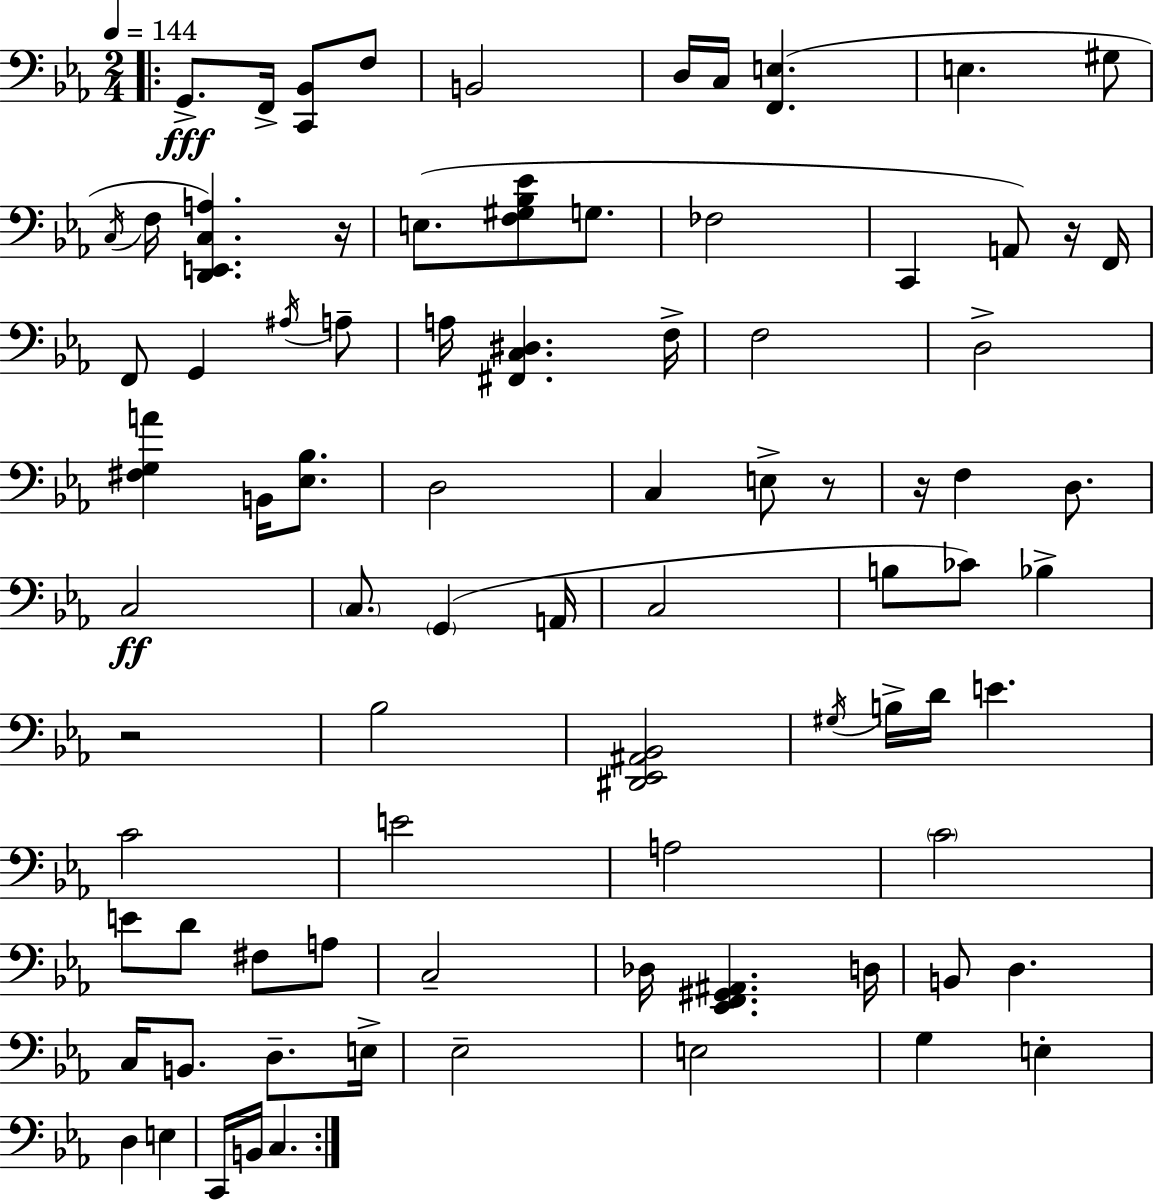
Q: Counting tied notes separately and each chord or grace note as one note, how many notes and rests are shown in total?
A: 83